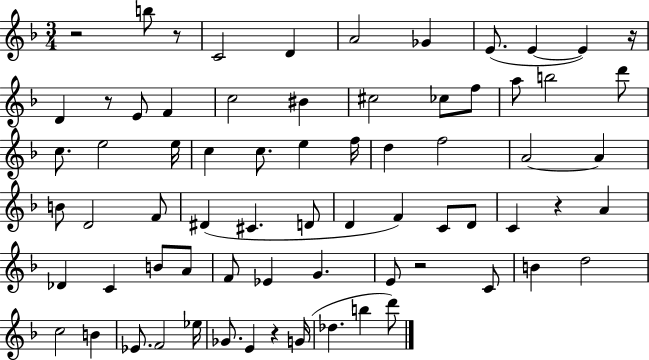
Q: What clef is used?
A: treble